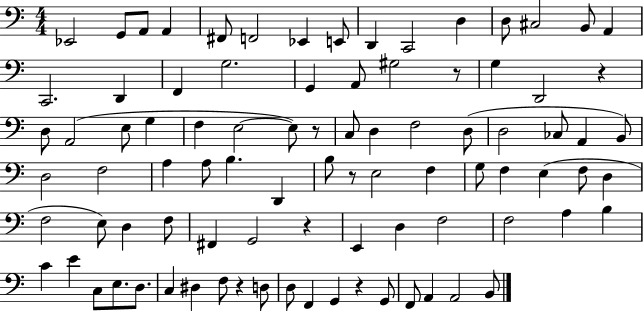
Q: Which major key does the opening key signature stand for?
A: C major